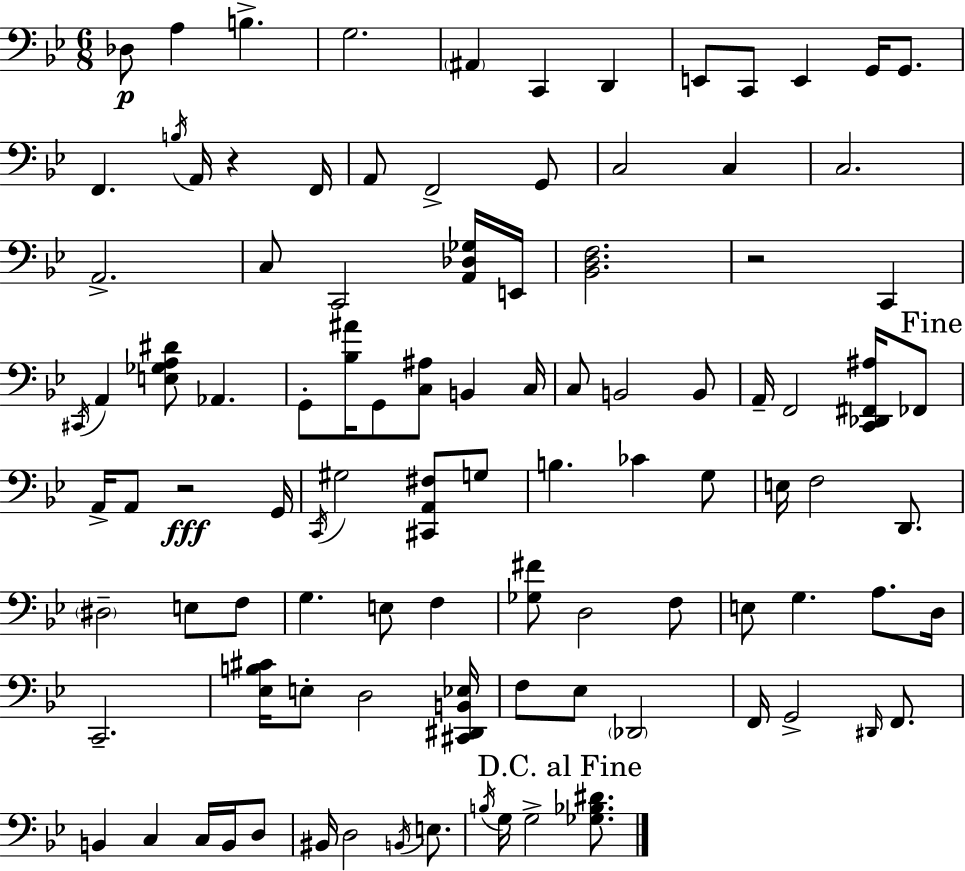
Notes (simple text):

Db3/e A3/q B3/q. G3/h. A#2/q C2/q D2/q E2/e C2/e E2/q G2/s G2/e. F2/q. {B3/s} A2/s R/q F2/s A2/e F2/h G2/e C3/h C3/q C3/h. A2/h. C3/e C2/h [A2,Db3,Gb3]/s E2/s [Bb2,D3,F3]/h. R/h C2/q {C#2/s} A2/q [E3,Gb3,A3,D#4]/e Ab2/q. G2/e [Bb3,A#4]/s G2/e [C3,A#3]/e B2/q C3/s C3/e B2/h B2/e A2/s F2/h [C2,Db2,F#2,A#3]/s Fb2/e A2/s A2/e R/h G2/s {C2/s} G#3/h [C#2,A2,F#3]/e G3/e B3/q. Cb4/q G3/e E3/s F3/h D2/e. D#3/h E3/e F3/e G3/q. E3/e F3/q [Gb3,F#4]/e D3/h F3/e E3/e G3/q. A3/e. D3/s C2/h. [Eb3,B3,C#4]/s E3/e D3/h [C#2,D#2,B2,Eb3]/s F3/e Eb3/e Db2/h F2/s G2/h {D#2/s} F2/e. B2/q C3/q C3/s B2/s D3/e B#2/s D3/h {B2/s} E3/e. {B3/s} G3/s G3/h [Gb3,Bb3,D#4]/e.